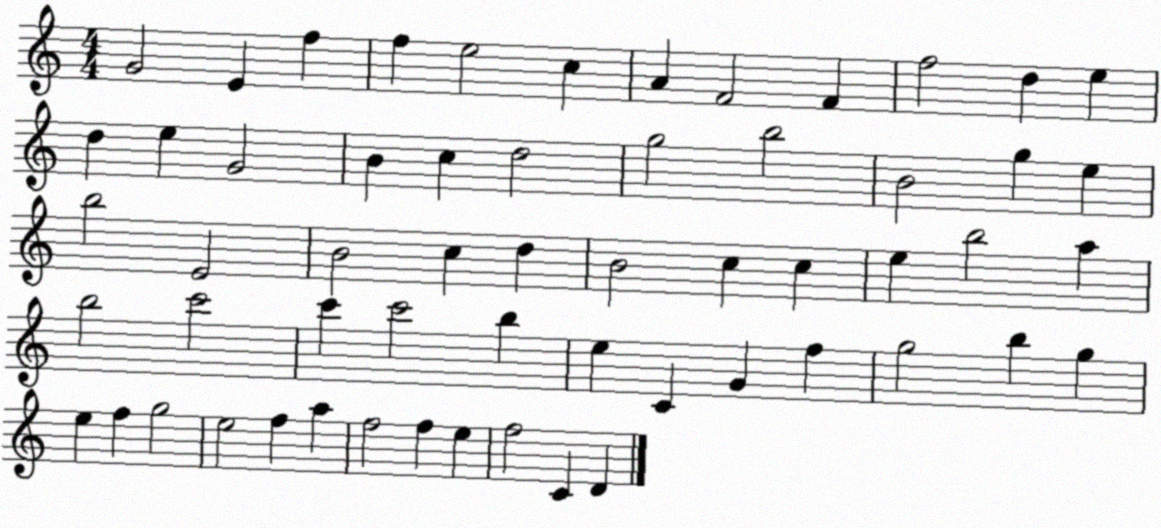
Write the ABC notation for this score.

X:1
T:
M:4/4
L:1/8
K:C
G4 E2 f2 | f2 e4 c2 | A2 F4 F2 | f4 d2 e2 |
d2 e2 G4 | B2 c2 d4 | g4 b4 | B4 g2 e2 |
b4 E4 | B4 c2 d2 | B4 c2 c2 | e2 b4 a2 |
b4 c'4 | c'2 c'4 b2 | e2 C2 G2 f2 | g4 b2 g2 |
e2 f2 g4 | e4 f2 a2 | f4 f2 e2 | f4 C2 D2 |]